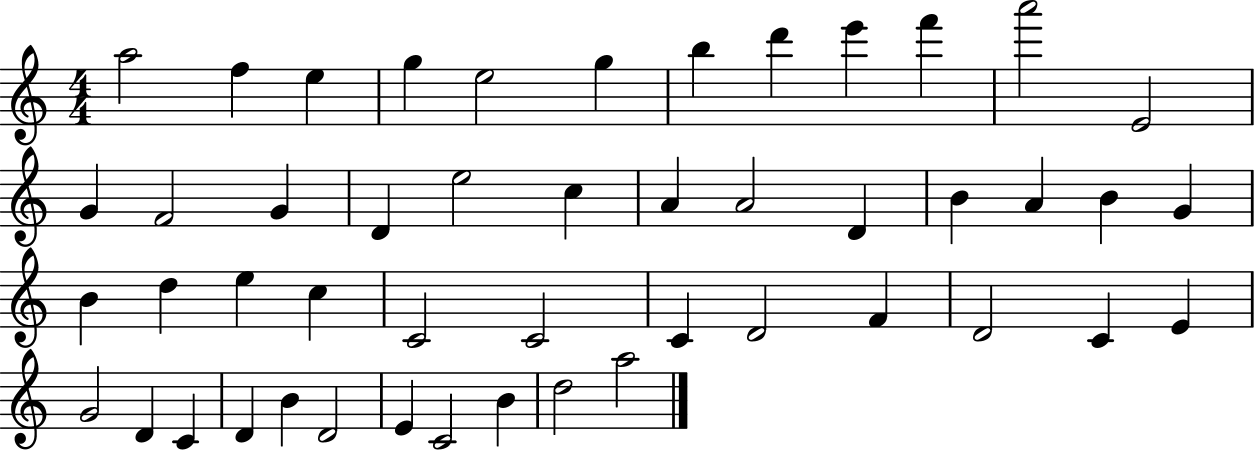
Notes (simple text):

A5/h F5/q E5/q G5/q E5/h G5/q B5/q D6/q E6/q F6/q A6/h E4/h G4/q F4/h G4/q D4/q E5/h C5/q A4/q A4/h D4/q B4/q A4/q B4/q G4/q B4/q D5/q E5/q C5/q C4/h C4/h C4/q D4/h F4/q D4/h C4/q E4/q G4/h D4/q C4/q D4/q B4/q D4/h E4/q C4/h B4/q D5/h A5/h